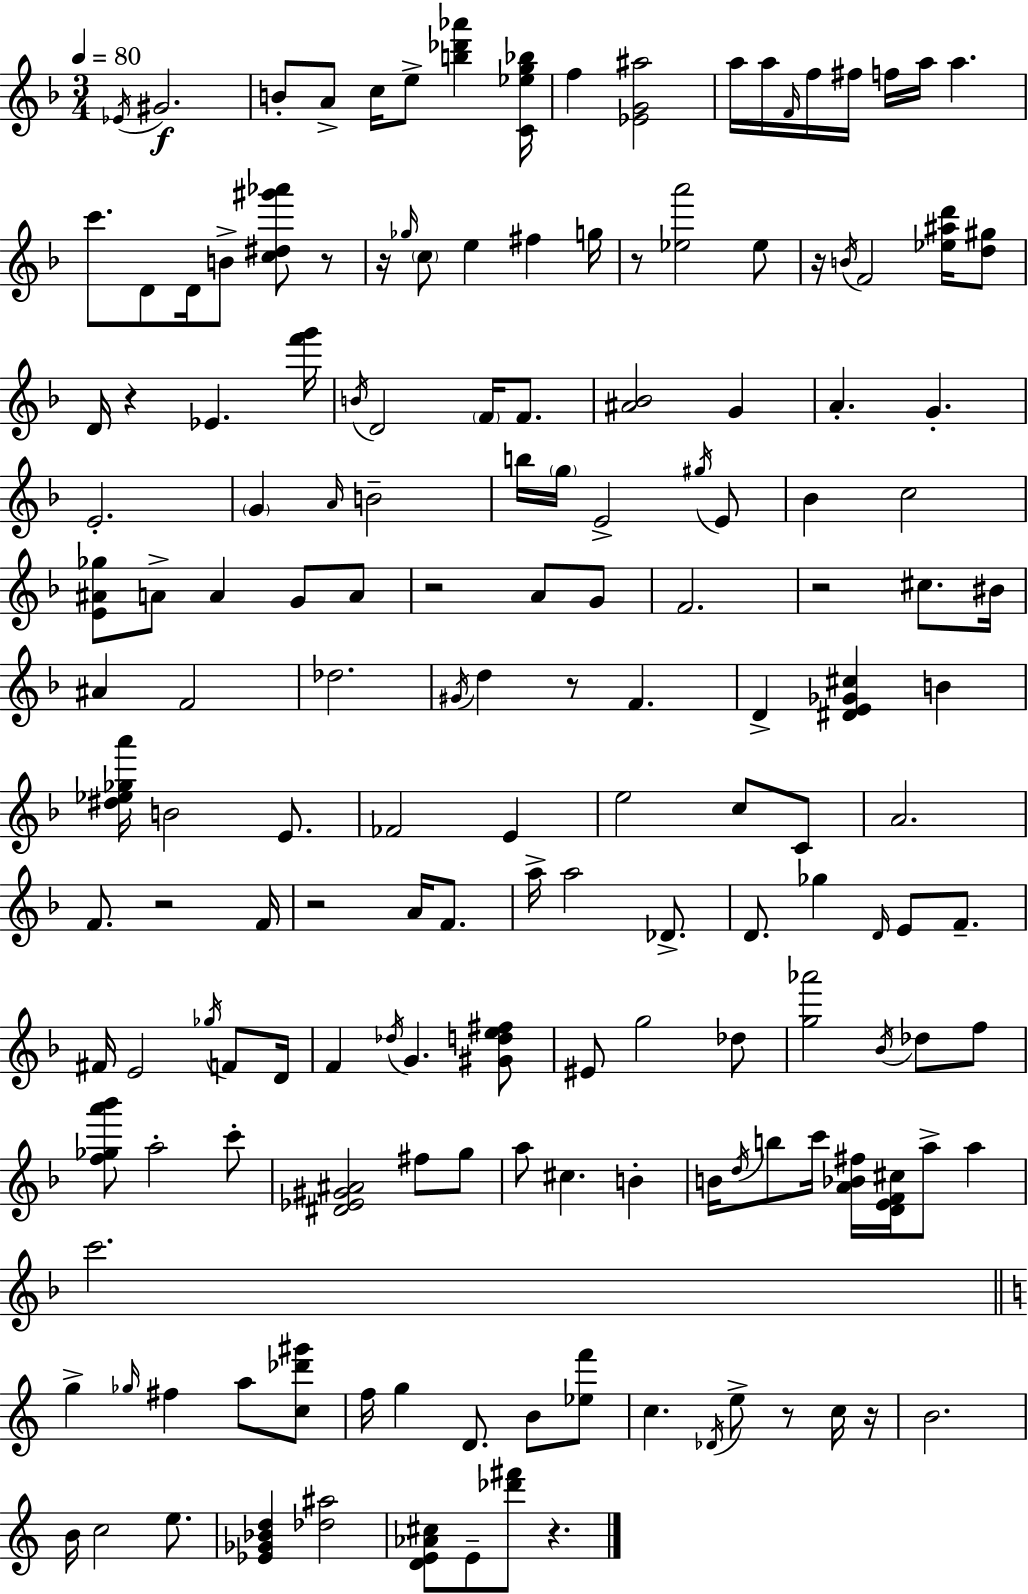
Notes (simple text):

{Eb4/s} G#4/h. B4/e A4/e C5/s E5/e [B5,Db6,Ab6]/q [C4,Eb5,G5,Bb5]/s F5/q [Eb4,G4,A#5]/h A5/s A5/s {F4/s} F5/s F#5/s F5/s A5/s A5/q. C6/e. D4/e D4/s B4/e [C5,D#5,G#6,Ab6]/e R/e R/s {Gb5/s} C5/e E5/q F#5/q G5/s R/e [Eb5,A6]/h Eb5/e R/s {B4/s} F4/h [Eb5,A#5,D6]/s [D5,G#5]/e D4/s R/q Eb4/q. [F6,G6]/s {B4/s} D4/h F4/s F4/e. [A#4,Bb4]/h G4/q A4/q. G4/q. E4/h. G4/q {A4/s} B4/h B5/s G5/s E4/h {G#5/s} E4/e Bb4/q C5/h [E4,A#4,Gb5]/e A4/e A4/q G4/e A4/e R/h A4/e G4/e F4/h. R/h C#5/e. B#4/s A#4/q F4/h Db5/h. {G#4/s} D5/q R/e F4/q. D4/q [D#4,E4,Gb4,C#5]/q B4/q [D#5,Eb5,Gb5,A6]/s B4/h E4/e. Fb4/h E4/q E5/h C5/e C4/e A4/h. F4/e. R/h F4/s R/h A4/s F4/e. A5/s A5/h Db4/e. D4/e. Gb5/q {D4/s} E4/e F4/e. F#4/s E4/h {Gb5/s} F4/e D4/s F4/q {Db5/s} G4/q. [G#4,D5,E5,F#5]/e E#4/e G5/h Db5/e [G5,Ab6]/h {Bb4/s} Db5/e F5/e [F5,Gb5,A6,Bb6]/e A5/h C6/e [D#4,Eb4,G#4,A#4]/h F#5/e G5/e A5/e C#5/q. B4/q B4/s {D5/s} B5/e C6/s [A4,Bb4,F#5]/s [D4,E4,F4,C#5]/s A5/e A5/q C6/h. G5/q {Gb5/s} F#5/q A5/e [C5,Db6,G#6]/e F5/s G5/q D4/e. B4/e [Eb5,F6]/e C5/q. {Db4/s} E5/e R/e C5/s R/s B4/h. B4/s C5/h E5/e. [Eb4,Gb4,Bb4,D5]/q [Db5,A#5]/h [D4,E4,Ab4,C#5]/e E4/e [Db6,F#6]/e R/q.